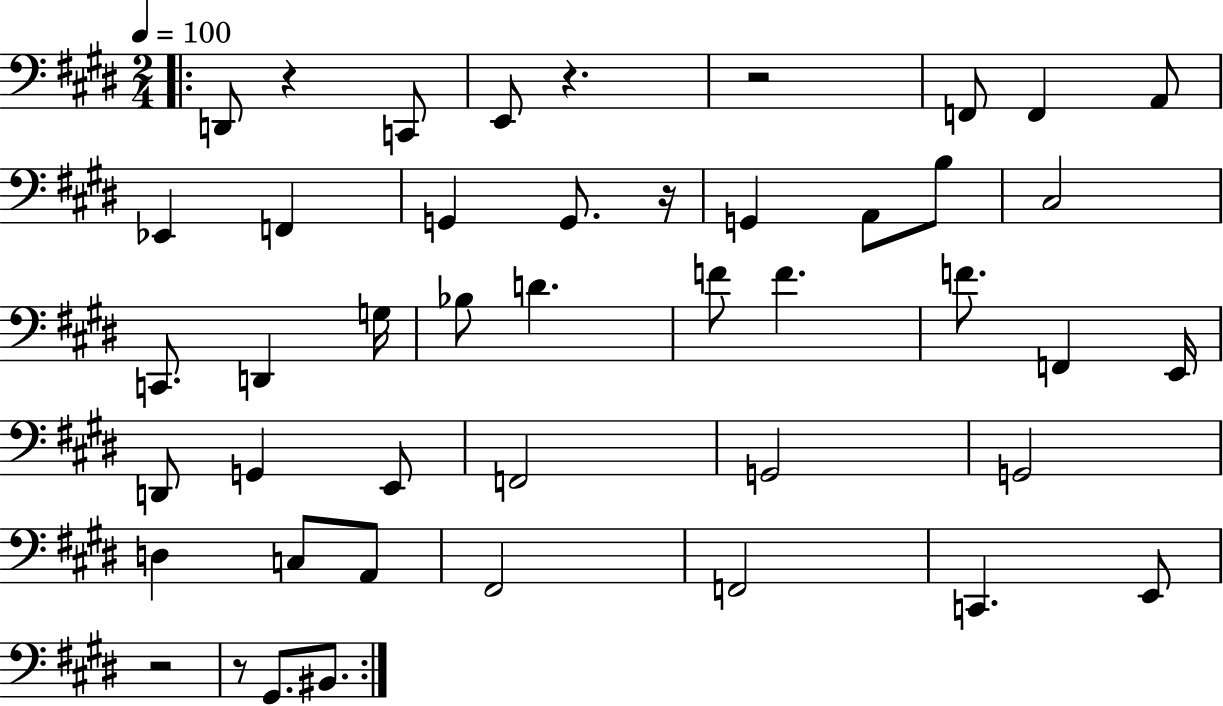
D2/e R/q C2/e E2/e R/q. R/h F2/e F2/q A2/e Eb2/q F2/q G2/q G2/e. R/s G2/q A2/e B3/e C#3/h C2/e. D2/q G3/s Bb3/e D4/q. F4/e F4/q. F4/e. F2/q E2/s D2/e G2/q E2/e F2/h G2/h G2/h D3/q C3/e A2/e F#2/h F2/h C2/q. E2/e R/h R/e G#2/e. B#2/e.